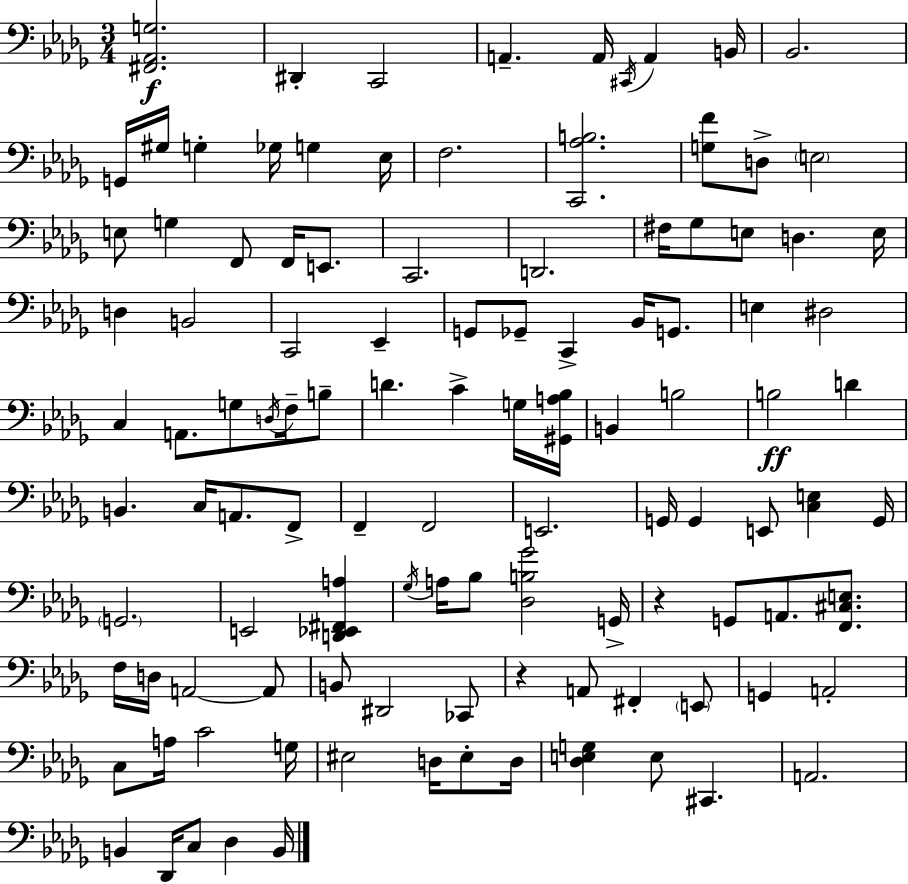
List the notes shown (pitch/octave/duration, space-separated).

[F#2,Ab2,G3]/h. D#2/q C2/h A2/q. A2/s {C#2/s} A2/q B2/s Bb2/h. G2/s G#3/s G3/q Gb3/s G3/q Eb3/s F3/h. [C2,Ab3,B3]/h. [G3,F4]/e D3/e E3/h E3/e G3/q F2/e F2/s E2/e. C2/h. D2/h. F#3/s Gb3/e E3/e D3/q. E3/s D3/q B2/h C2/h Eb2/q G2/e Gb2/e C2/q Bb2/s G2/e. E3/q D#3/h C3/q A2/e. G3/e {D3/s} F3/s B3/e D4/q. C4/q G3/s [G#2,A3,Bb3]/s B2/q B3/h B3/h D4/q B2/q. C3/s A2/e. F2/e F2/q F2/h E2/h. G2/s G2/q E2/e [C3,E3]/q G2/s G2/h. E2/h [D2,Eb2,F#2,A3]/q {Gb3/s} A3/s Bb3/e [Db3,B3,Gb4]/h G2/s R/q G2/e A2/e. [F2,C#3,E3]/e. F3/s D3/s A2/h A2/e B2/e D#2/h Cb2/e R/q A2/e F#2/q E2/e G2/q A2/h C3/e A3/s C4/h G3/s E#3/h D3/s E#3/e D3/s [Db3,E3,G3]/q E3/e C#2/q. A2/h. B2/q Db2/s C3/e Db3/q B2/s